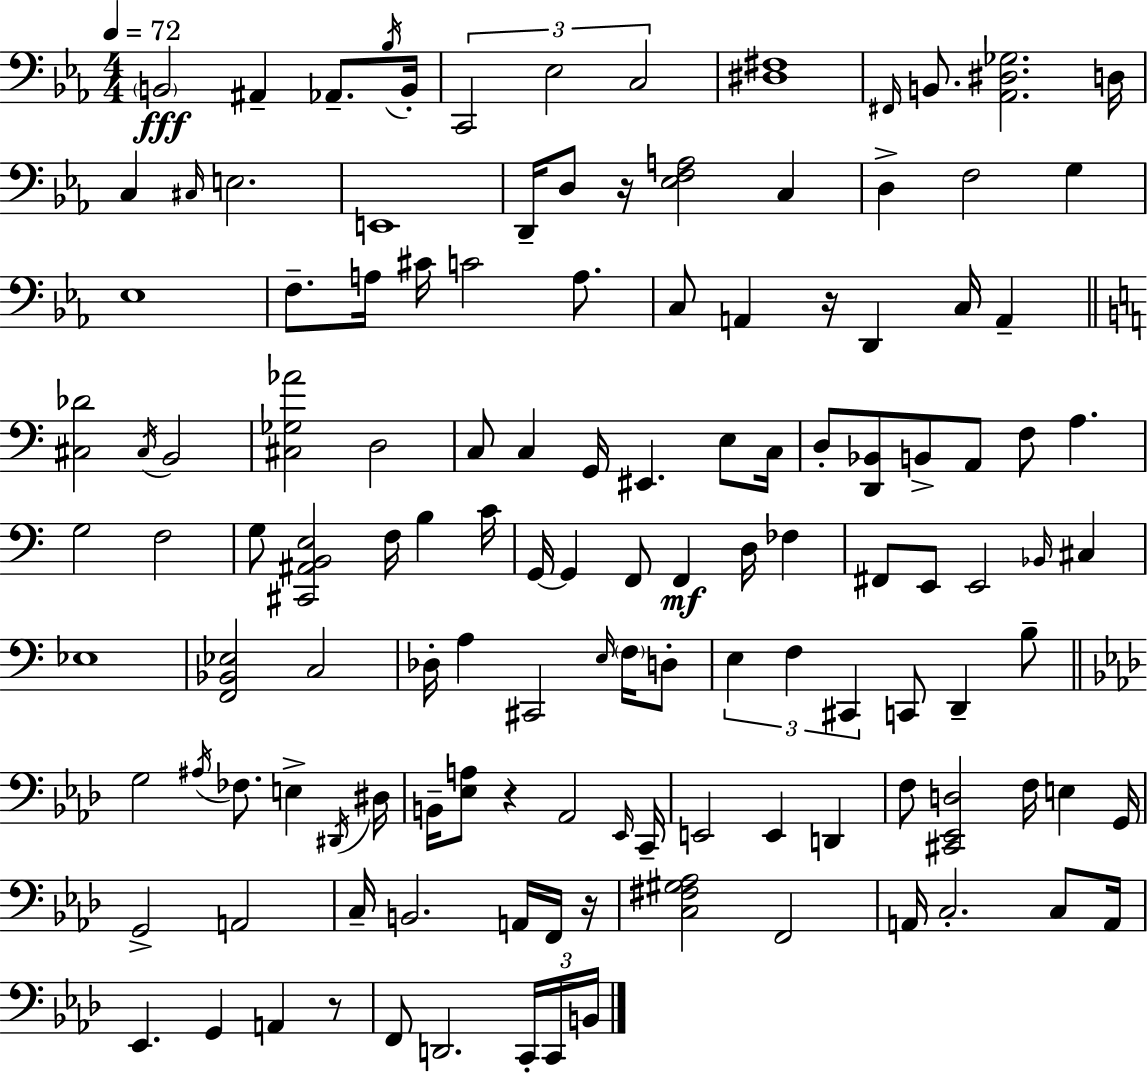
{
  \clef bass
  \numericTimeSignature
  \time 4/4
  \key c \minor
  \tempo 4 = 72
  \parenthesize b,2\fff ais,4-- aes,8.-- \acciaccatura { bes16 } b,16-. | \tuplet 3/2 { c,2 ees2 c2 } | <dis fis>1 | \grace { fis,16 } b,8. <aes, dis ges>2. d16 | \break c4 \grace { cis16 } e2. | e,1 | d,16-- d8 r16 <ees f a>2 c4 | d4-> f2 g4 | \break ees1 | f8.-- a16 cis'16 c'2 a8. | c8 a,4 r16 d,4 c16 a,4-- | \bar "||" \break \key c \major <cis des'>2 \acciaccatura { cis16 } b,2 | <cis ges aes'>2 d2 | c8 c4 g,16 eis,4. e8 c16 | d8-. <d, bes,>8 b,8-> a,8 f8 a4. | \break g2 f2 | g8 <cis, ais, b, e>2 f16 b4 c'16 | g,16~ g,4 f,8 f,4\mf d16 fes4 | fis,8 e,8 e,2 \grace { bes,16 } cis4 | \break ees1 | <f, bes, ees>2 c2 | des16-. a4 cis,2 \grace { e16 } \parenthesize f16 d8-. | \tuplet 3/2 { e4 f4 cis,4 } c,8 d,4-- b8-- | \break \bar "||" \break \key f \minor g2 \acciaccatura { ais16 } fes8. e4-> \acciaccatura { dis,16 } dis16 | b,16-- <ees a>8 r4 aes,2 \grace { ees,16 } c,16-- | e,2 e,4 d,4 | f8 <cis, ees, d>2 f16 e4 g,16 | \break g,2-> a,2 | c16-- b,2. a,16 f,16 r16 | <c fis gis aes>2 f,2 | a,16 c2.-. c8 a,16 | \break ees,4. g,4 a,4 r8 | f,8 d,2. \tuplet 3/2 { c,16-. c,16 b,16 } | \bar "|."
}